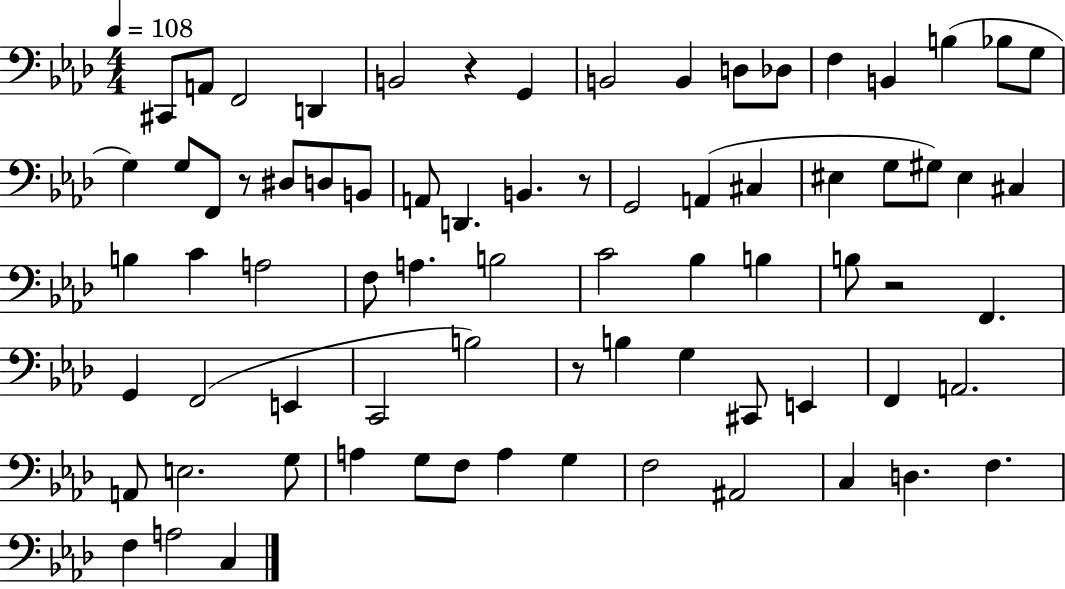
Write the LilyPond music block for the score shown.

{
  \clef bass
  \numericTimeSignature
  \time 4/4
  \key aes \major
  \tempo 4 = 108
  cis,8 a,8 f,2 d,4 | b,2 r4 g,4 | b,2 b,4 d8 des8 | f4 b,4 b4( bes8 g8 | \break g4) g8 f,8 r8 dis8 d8 b,8 | a,8 d,4. b,4. r8 | g,2 a,4( cis4 | eis4 g8 gis8) eis4 cis4 | \break b4 c'4 a2 | f8 a4. b2 | c'2 bes4 b4 | b8 r2 f,4. | \break g,4 f,2( e,4 | c,2 b2) | r8 b4 g4 cis,8 e,4 | f,4 a,2. | \break a,8 e2. g8 | a4 g8 f8 a4 g4 | f2 ais,2 | c4 d4. f4. | \break f4 a2 c4 | \bar "|."
}